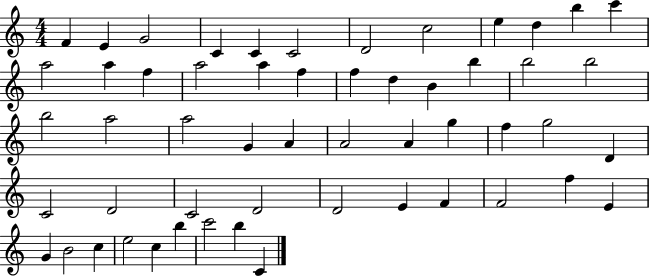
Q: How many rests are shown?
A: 0